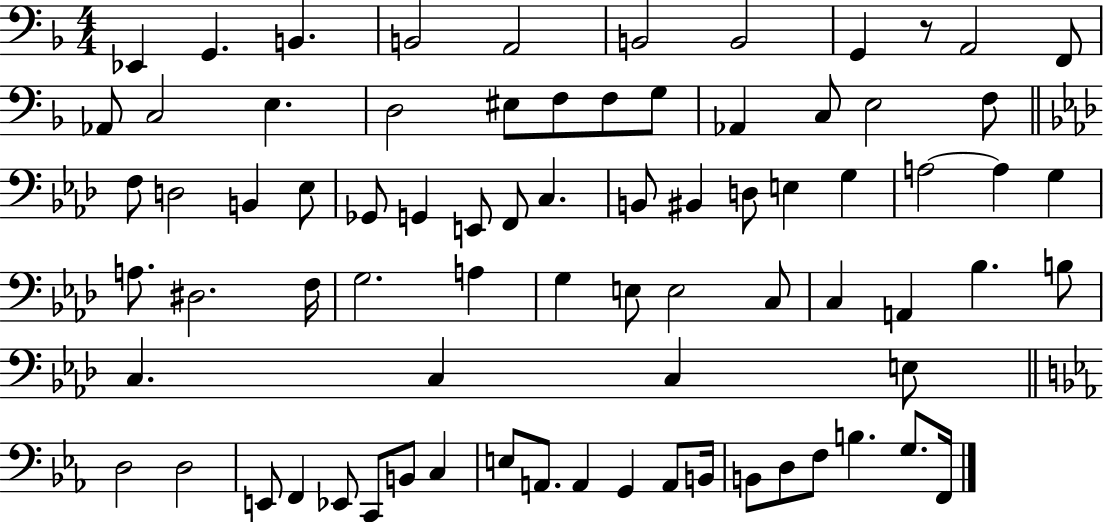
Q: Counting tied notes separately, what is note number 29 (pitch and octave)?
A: E2